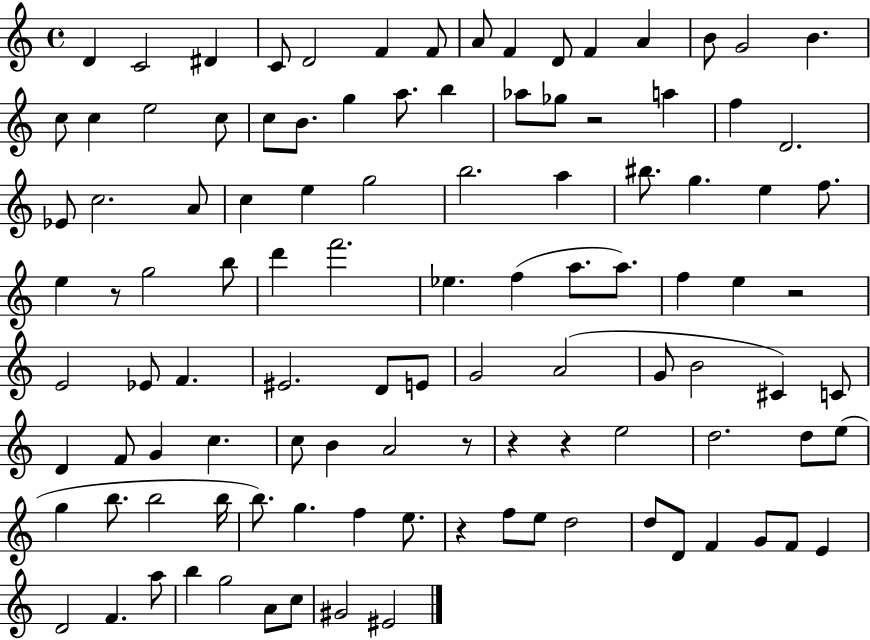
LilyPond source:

{
  \clef treble
  \time 4/4
  \defaultTimeSignature
  \key c \major
  d'4 c'2 dis'4 | c'8 d'2 f'4 f'8 | a'8 f'4 d'8 f'4 a'4 | b'8 g'2 b'4. | \break c''8 c''4 e''2 c''8 | c''8 b'8. g''4 a''8. b''4 | aes''8 ges''8 r2 a''4 | f''4 d'2. | \break ees'8 c''2. a'8 | c''4 e''4 g''2 | b''2. a''4 | bis''8. g''4. e''4 f''8. | \break e''4 r8 g''2 b''8 | d'''4 f'''2. | ees''4. f''4( a''8. a''8.) | f''4 e''4 r2 | \break e'2 ees'8 f'4. | eis'2. d'8 e'8 | g'2 a'2( | g'8 b'2 cis'4) c'8 | \break d'4 f'8 g'4 c''4. | c''8 b'4 a'2 r8 | r4 r4 e''2 | d''2. d''8 e''8( | \break g''4 b''8. b''2 b''16 | b''8.) g''4. f''4 e''8. | r4 f''8 e''8 d''2 | d''8 d'8 f'4 g'8 f'8 e'4 | \break d'2 f'4. a''8 | b''4 g''2 a'8 c''8 | gis'2 eis'2 | \bar "|."
}